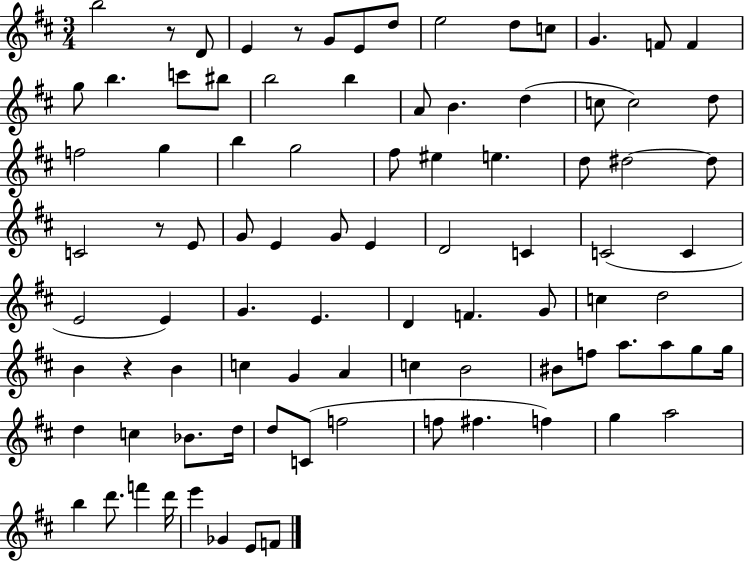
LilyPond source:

{
  \clef treble
  \numericTimeSignature
  \time 3/4
  \key d \major
  b''2 r8 d'8 | e'4 r8 g'8 e'8 d''8 | e''2 d''8 c''8 | g'4. f'8 f'4 | \break g''8 b''4. c'''8 bis''8 | b''2 b''4 | a'8 b'4. d''4( | c''8 c''2) d''8 | \break f''2 g''4 | b''4 g''2 | fis''8 eis''4 e''4. | d''8 dis''2~ dis''8 | \break c'2 r8 e'8 | g'8 e'4 g'8 e'4 | d'2 c'4 | c'2( c'4 | \break e'2 e'4) | g'4. e'4. | d'4 f'4. g'8 | c''4 d''2 | \break b'4 r4 b'4 | c''4 g'4 a'4 | c''4 b'2 | bis'8 f''8 a''8. a''8 g''8 g''16 | \break d''4 c''4 bes'8. d''16 | d''8 c'8( f''2 | f''8 fis''4. f''4) | g''4 a''2 | \break b''4 d'''8. f'''4 d'''16 | e'''4 ges'4 e'8 f'8 | \bar "|."
}